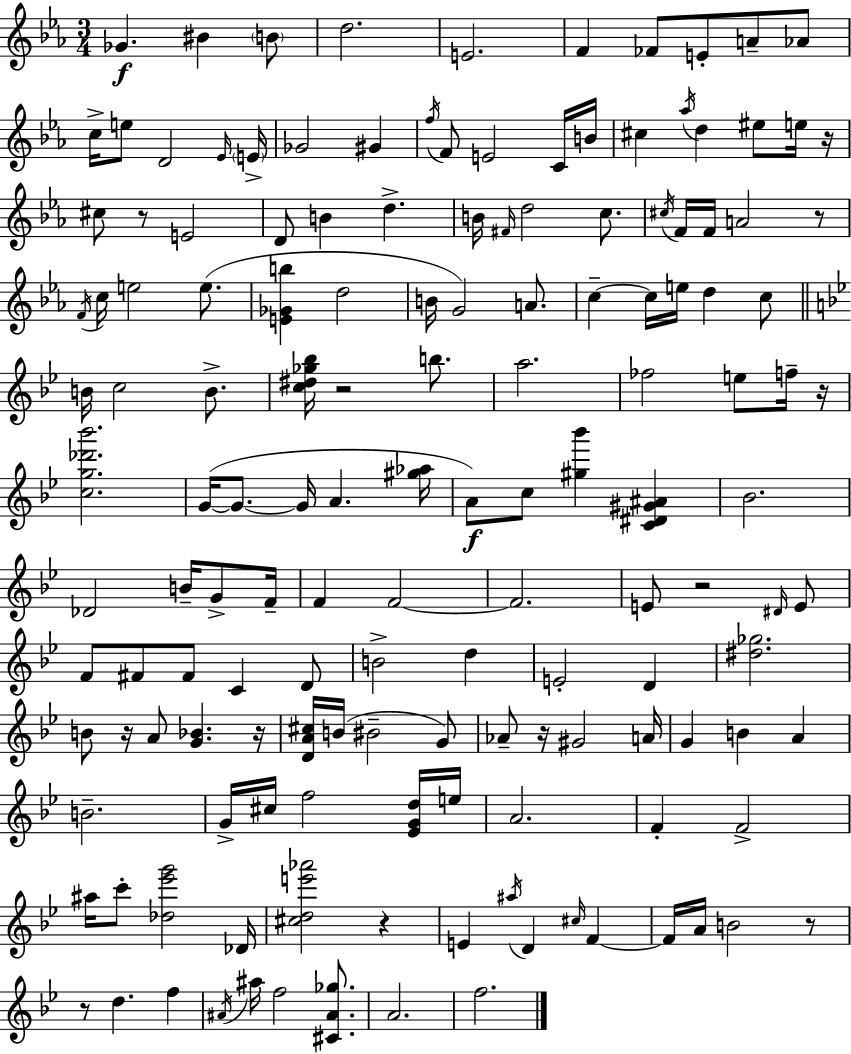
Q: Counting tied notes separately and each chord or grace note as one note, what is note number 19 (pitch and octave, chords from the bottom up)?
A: F4